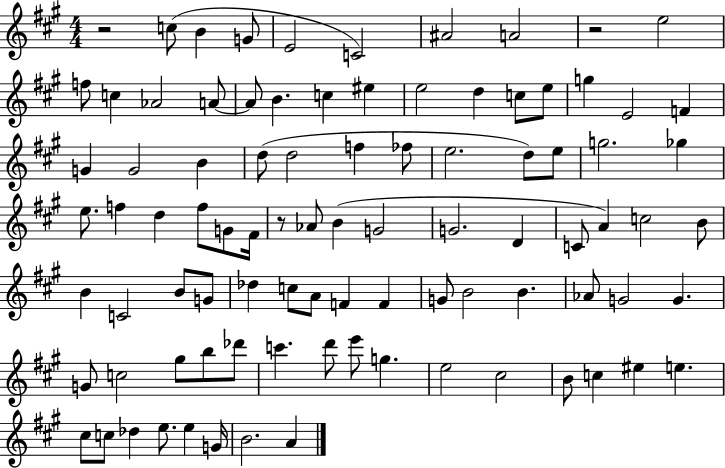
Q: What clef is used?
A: treble